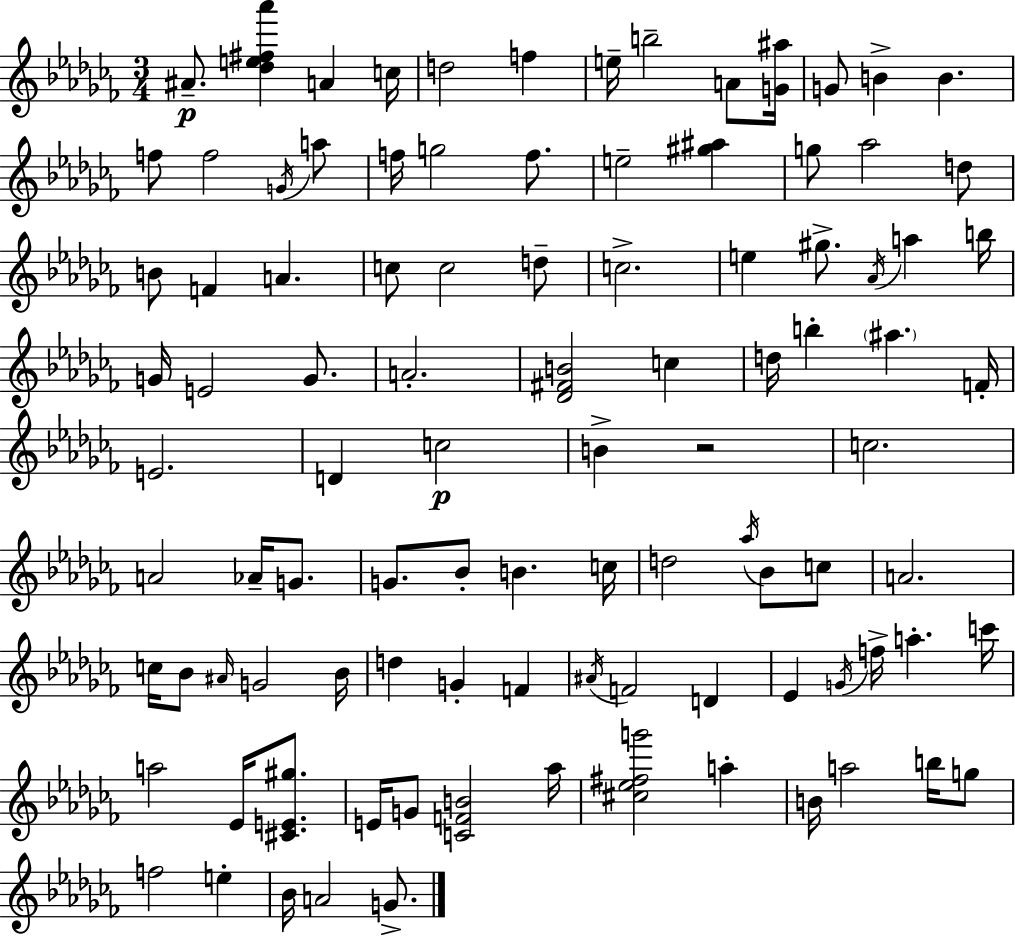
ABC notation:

X:1
T:
M:3/4
L:1/8
K:Abm
!p!!tenuto!^A3/2 [d=e^f_a']2 =A2 =c/2 | =d4 =f2 | !tenuto!=e/2 !tenuto!=b4 =A [=G^a]/2 | =G !accent!=B2 =B3 |
=f =f4 {/=G/2} =a | =f/2 =g4 =f3/2 | !tenuto!=e4 [^g^a]2 | =g a4 =d |
=B =F2 =A3 | =c =c4 !tenuto!=d | !accent!=c6 | =e2 !accent!^g3/2 {/A/2} =a2 =b/2 |
=G/2 =E4 =G3/2 | .=A6 | [D^F=B]4 =c2 | =d/2 .=b2 ^a3 .=F/2 |
=E6 | =D2 !p!=c4 | !accent!=B2 z4 | =c6 |
=A4 !tenuto!_A/2 =G3/2 | =G3/2 .B =B3 =c/2 | =d4 {/a/2} B =c | =A6 |
=c/2 B {^A/2} =G4 B/2 | =d2 .=G2 =F2 | {/^A/2} =F4 =D2 | E2 {/=G/2} !accent!=f/2 .=a3 =c'/2 |
=a4 E/2 [^C=E^g]3/2 | =E/2 =G [=C=F=B]4 a/2 | [^ce^f=g']4 .=a2 | =B/2 =a4 =b/2 =g |
=f4 .=e2 | B/2 =A4 !accent!=G3/2 |]